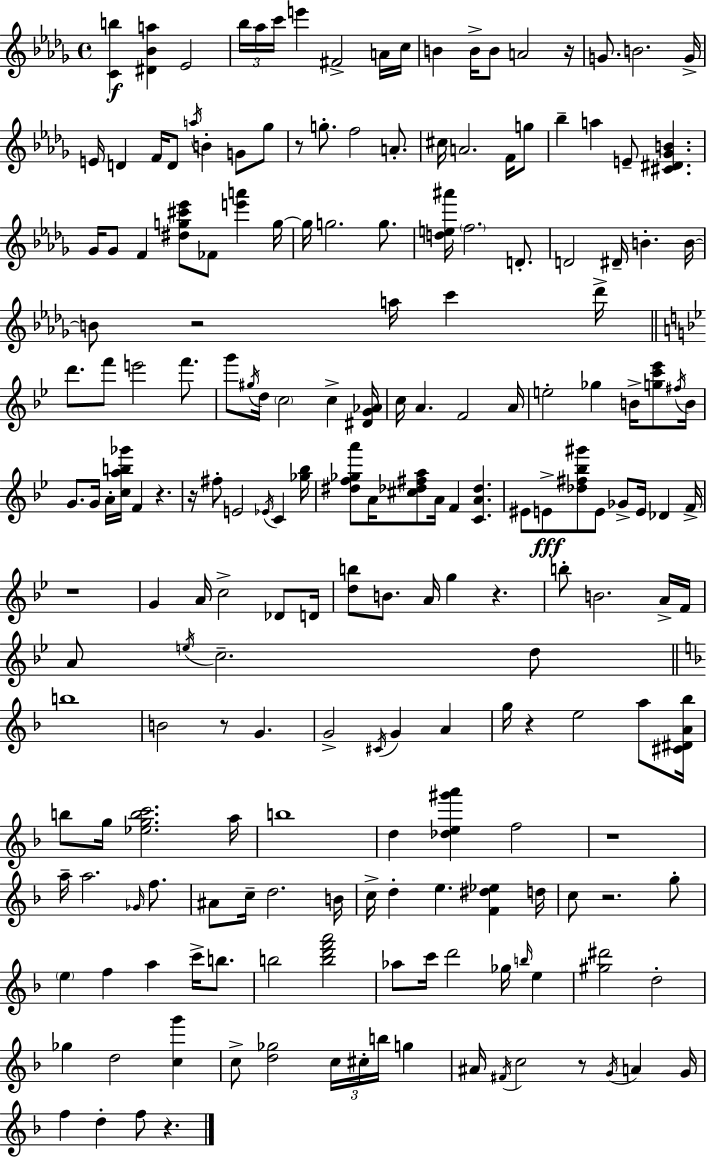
[C4,B5]/q [D#4,Bb4,A5]/q Eb4/h 3(Bb5/s Ab5/s C6/s) E6/q F#4/h A4/s C5/s B4/q B4/s B4/e A4/h R/s G4/e. B4/h. G4/s E4/s D4/q F4/s D4/e {A5/s} B4/q G4/e Gb5/e R/e G5/e. F5/h A4/e. C#5/s A4/h. F4/s G5/e Bb5/q A5/q E4/e [C#4,D#4,Gb4,B4]/q. Gb4/s Gb4/e F4/q [D#5,G5,C#6,Eb6]/e Fb4/e [E6,A6]/q G5/s G5/s G5/h. G5/e. [D5,E5,A#6]/s F5/h. D4/e. D4/h D#4/s B4/q. B4/s B4/e R/h A5/s C6/q Db6/s D6/e. F6/e E6/h F6/e. G6/e {G#5/s} D5/s C5/h C5/q [D#4,G4,Ab4]/s C5/s A4/q. F4/h A4/s E5/h Gb5/q B4/s [G5,C6,Eb6]/e {F#5/s} B4/s G4/e. G4/s A4/s [C5,A5,B5,Gb6]/s F4/q R/q. R/s F#5/e E4/h {Eb4/s} C4/q [Gb5,Bb5]/s [D#5,F5,Gb5,A6]/e A4/s [C#5,Db5,F#5,A5]/e A4/s F4/q [C4,A4,Db5]/q. E#4/e E4/e [Db5,F#5,Bb5,G#6]/e E4/e Gb4/e E4/s Db4/q F4/s R/w G4/q A4/s C5/h Db4/e D4/s [D5,B5]/e B4/e. A4/s G5/q R/q. B5/e B4/h. A4/s F4/s A4/e {E5/s} C5/h. D5/e B5/w B4/h R/e G4/q. G4/h {C#4/s} G4/q A4/q G5/s R/q E5/h A5/e [C#4,D#4,A4,Bb5]/s B5/e G5/s [Eb5,G5,B5,C6]/h. A5/s B5/w D5/q [Db5,E5,G#6,A6]/q F5/h R/w A5/s A5/h. {Gb4/s} F5/e. A#4/e C5/s D5/h. B4/s C5/s D5/q E5/q. [F4,D#5,Eb5]/q D5/s C5/e R/h. G5/e E5/q F5/q A5/q C6/s B5/e. B5/h [B5,D6,F6,A6]/h Ab5/e C6/s D6/h Gb5/s {B5/s} E5/q [G#5,D#6]/h D5/h Gb5/q D5/h [C5,G6]/q C5/e [D5,Gb5]/h 3(C5/s C#5/s B5/s) G5/q A#4/s {F#4/s} C5/h R/e {G4/s} A4/q G4/s F5/q D5/q F5/e R/q.